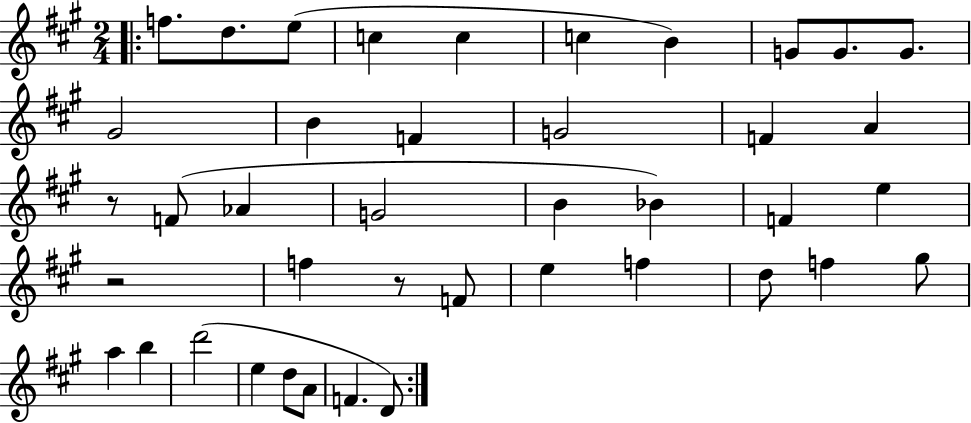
F5/e. D5/e. E5/e C5/q C5/q C5/q B4/q G4/e G4/e. G4/e. G#4/h B4/q F4/q G4/h F4/q A4/q R/e F4/e Ab4/q G4/h B4/q Bb4/q F4/q E5/q R/h F5/q R/e F4/e E5/q F5/q D5/e F5/q G#5/e A5/q B5/q D6/h E5/q D5/e A4/e F4/q. D4/e